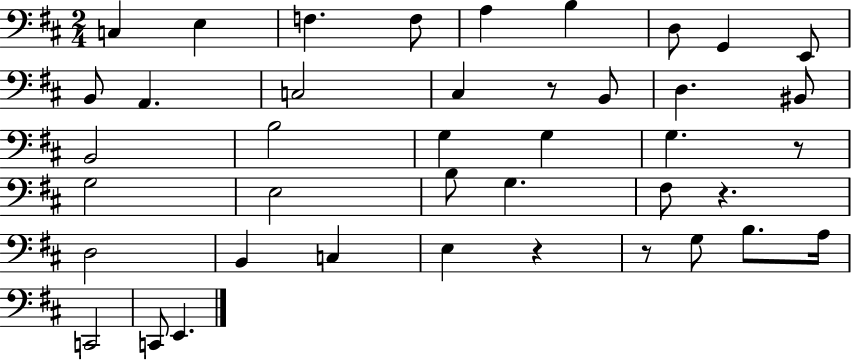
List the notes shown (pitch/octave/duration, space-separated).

C3/q E3/q F3/q. F3/e A3/q B3/q D3/e G2/q E2/e B2/e A2/q. C3/h C#3/q R/e B2/e D3/q. B#2/e B2/h B3/h G3/q G3/q G3/q. R/e G3/h E3/h B3/e G3/q. F#3/e R/q. D3/h B2/q C3/q E3/q R/q R/e G3/e B3/e. A3/s C2/h C2/e E2/q.